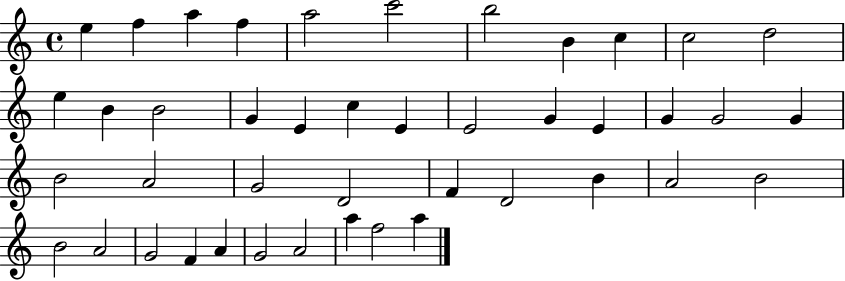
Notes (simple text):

E5/q F5/q A5/q F5/q A5/h C6/h B5/h B4/q C5/q C5/h D5/h E5/q B4/q B4/h G4/q E4/q C5/q E4/q E4/h G4/q E4/q G4/q G4/h G4/q B4/h A4/h G4/h D4/h F4/q D4/h B4/q A4/h B4/h B4/h A4/h G4/h F4/q A4/q G4/h A4/h A5/q F5/h A5/q